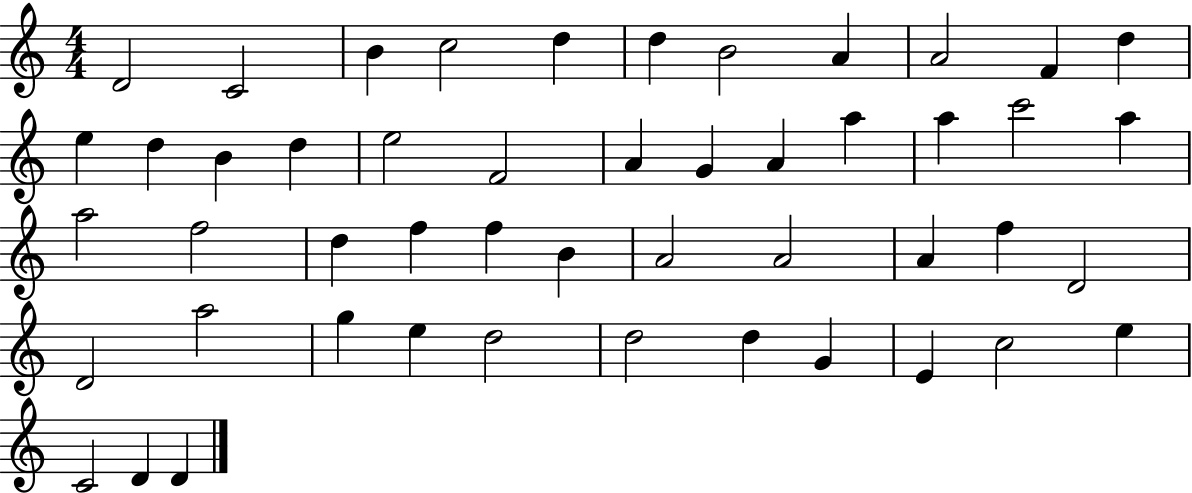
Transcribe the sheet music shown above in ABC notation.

X:1
T:
M:4/4
L:1/8
K:C
D4 C4 | B2 c4 d2 | d2 B4 A2 | A4 F2 d2 |
e2 d2 B2 d2 | e4 F4 | A2 G2 A2 a2 | a2 c'4 a2 |
a4 f4 | d2 f2 f2 B2 | A4 A4 | A2 f2 D4 |
D4 a4 | g2 e2 d4 | d4 d2 G2 | E2 c4 e2 |
C4 D2 D2 |]